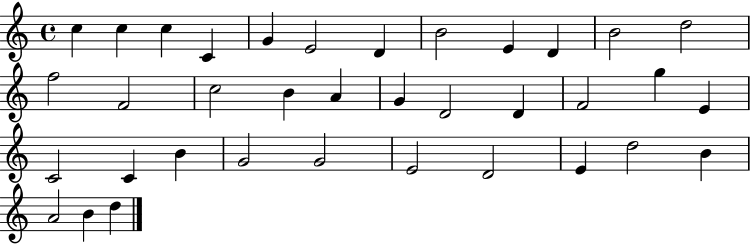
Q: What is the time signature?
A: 4/4